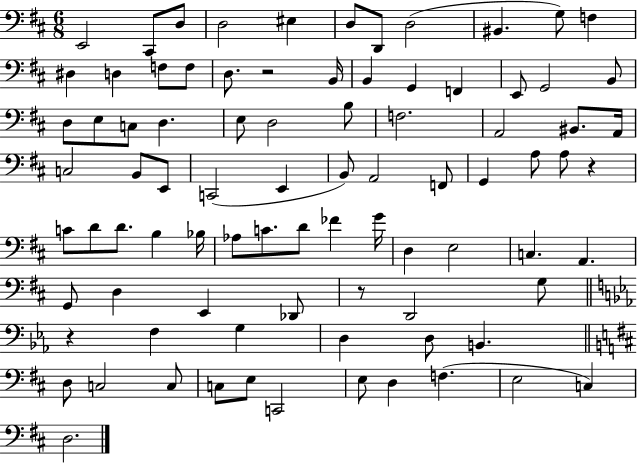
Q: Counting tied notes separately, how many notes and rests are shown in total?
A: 86